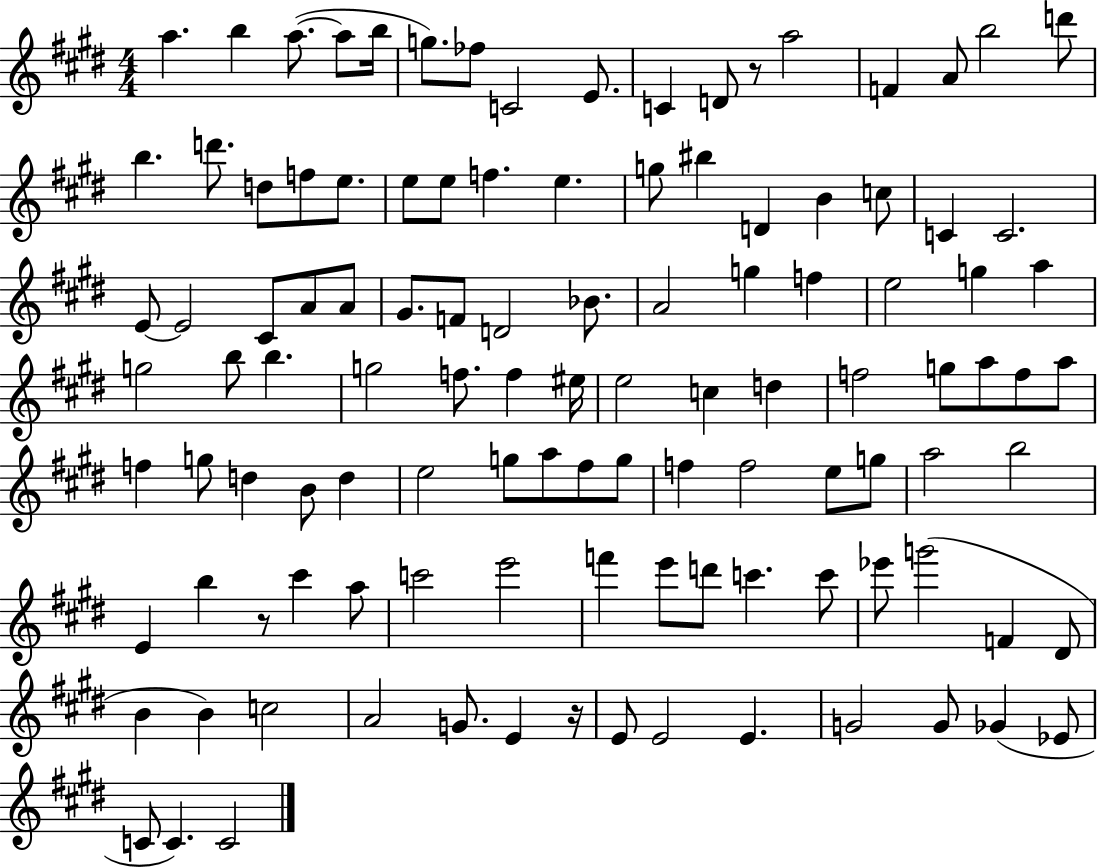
{
  \clef treble
  \numericTimeSignature
  \time 4/4
  \key e \major
  a''4. b''4 a''8.~( a''8 b''16 | g''8.) fes''8 c'2 e'8. | c'4 d'8 r8 a''2 | f'4 a'8 b''2 d'''8 | \break b''4. d'''8. d''8 f''8 e''8. | e''8 e''8 f''4. e''4. | g''8 bis''4 d'4 b'4 c''8 | c'4 c'2. | \break e'8~ e'2 cis'8 a'8 a'8 | gis'8. f'8 d'2 bes'8. | a'2 g''4 f''4 | e''2 g''4 a''4 | \break g''2 b''8 b''4. | g''2 f''8. f''4 eis''16 | e''2 c''4 d''4 | f''2 g''8 a''8 f''8 a''8 | \break f''4 g''8 d''4 b'8 d''4 | e''2 g''8 a''8 fis''8 g''8 | f''4 f''2 e''8 g''8 | a''2 b''2 | \break e'4 b''4 r8 cis'''4 a''8 | c'''2 e'''2 | f'''4 e'''8 d'''8 c'''4. c'''8 | ees'''8 g'''2( f'4 dis'8 | \break b'4 b'4) c''2 | a'2 g'8. e'4 r16 | e'8 e'2 e'4. | g'2 g'8 ges'4( ees'8 | \break c'8 c'4.) c'2 | \bar "|."
}